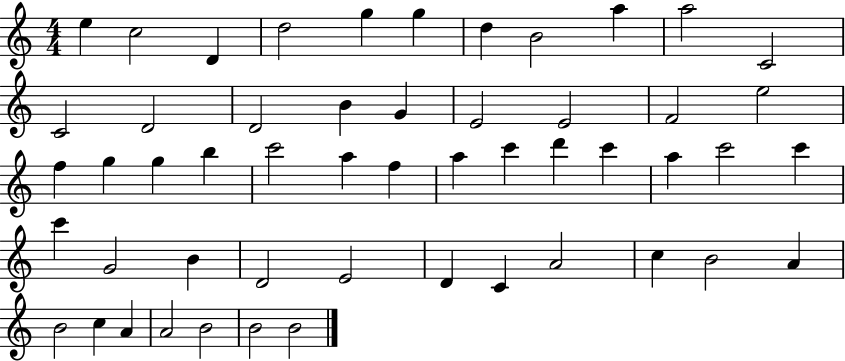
X:1
T:
M:4/4
L:1/8
K:C
e2 c4 D2 | d4 g2 g2 | d2 B4 a2 | a4 C4 |
C4 D4 | D4 B2 G2 | E4 E4 | F4 e4 |
f2 g2 g2 b2 | c'4 a2 f2 | a2 c'2 d'2 c'2 | a2 c'4 c'2 |
c'2 G4 B2 | D4 E4 | D2 C2 A4 | c2 B4 A2 |
B4 c2 A2 | A4 B4 | B4 B4 |]